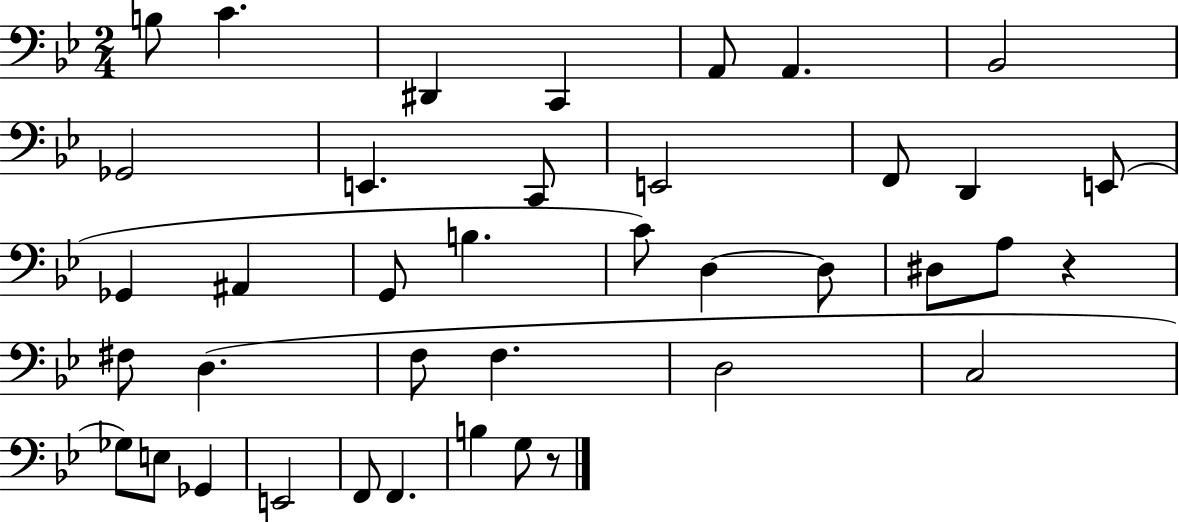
{
  \clef bass
  \numericTimeSignature
  \time 2/4
  \key bes \major
  b8 c'4. | dis,4 c,4 | a,8 a,4. | bes,2 | \break ges,2 | e,4. c,8 | e,2 | f,8 d,4 e,8( | \break ges,4 ais,4 | g,8 b4. | c'8) d4~ d8 | dis8 a8 r4 | \break fis8 d4.( | f8 f4. | d2 | c2 | \break ges8) e8 ges,4 | e,2 | f,8 f,4. | b4 g8 r8 | \break \bar "|."
}